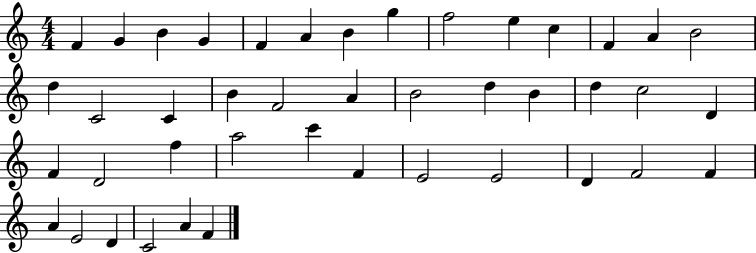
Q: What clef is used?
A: treble